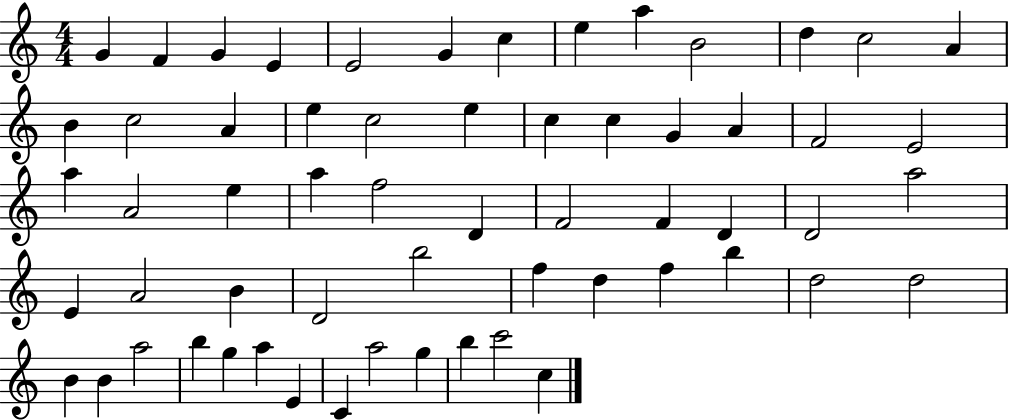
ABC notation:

X:1
T:
M:4/4
L:1/8
K:C
G2 F2 G2 E2 | E4 G2 c2 | e2 a2 B4 | d2 c4 A2 |
B2 c4 A2 | e2 c4 e2 | c2 c2 G2 A2 | F4 E4 |
a2 A4 e2 | a2 f4 D2 | F4 F2 D2 | D4 a4 |
E2 A4 B2 | D4 b4 | f2 d2 f2 b2 | d4 d4 |
B2 B2 a4 | b2 g2 a2 E2 | C2 a4 g2 | b2 c'4 c2 |]